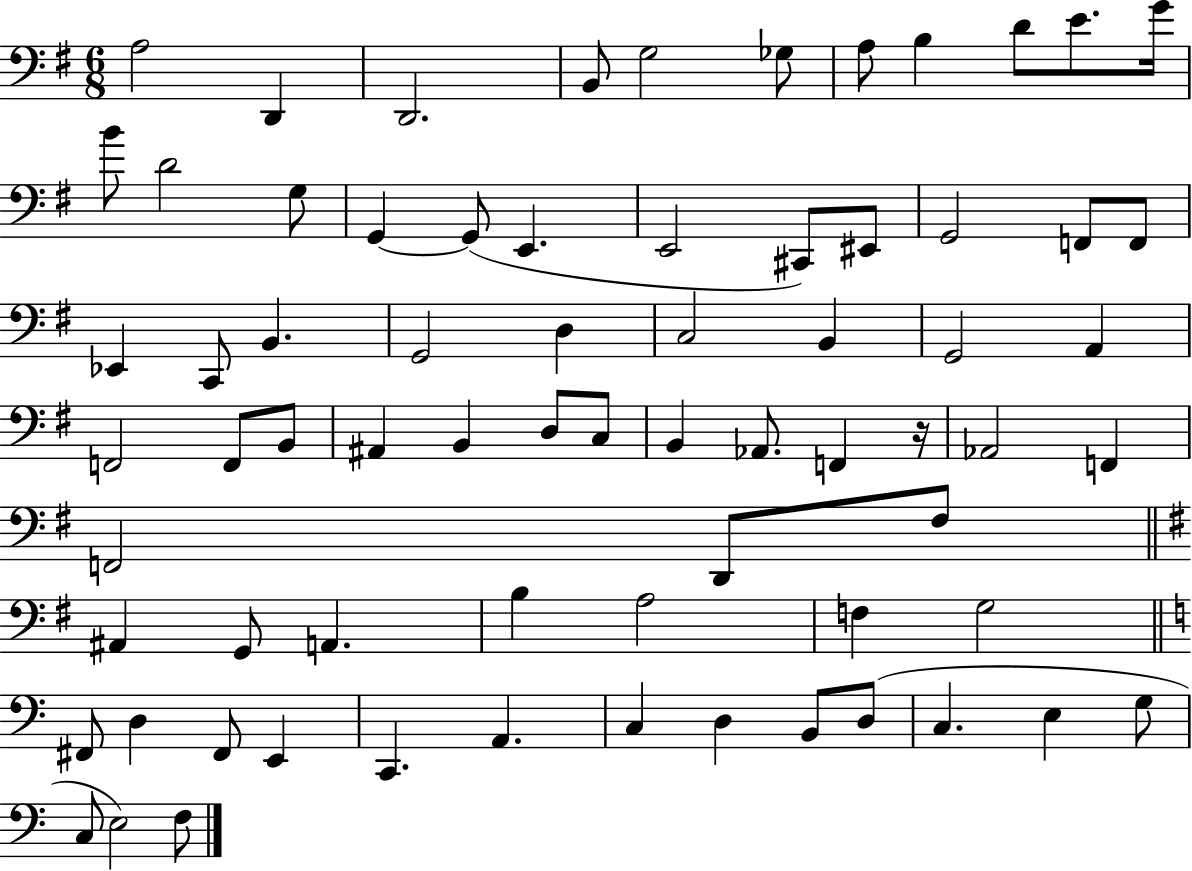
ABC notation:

X:1
T:
M:6/8
L:1/8
K:G clef=bass
A,4 D,,2 | D,,6 | B,, G,4 _G, | A, B,2 D E3/2 G/2 |
B D4 G, | G,,2- (G,, E,,3 | E,,4 ^C,,) ^E,, | G,,4 =F,, =F,, |
_E,,2 C,, B,,3 | G,,4 D,2 | C,4 B,,2 | G,,4 A,,2 |
=F,,4 =F,, B,, | ^A,,2 B,,2 D, C, | B,,2 _A,,3/2 =F,,2 z/2 | _A,,4 =F,,2 |
=F,,4 D,, ^F, ||
K:G clef=bass
^A,,2 G,, =A,,3 | B,2 A,4 | =F,2 G,4 ||
K:C clef=bass
^F,, D,2 ^F,, E,,2 | C,,3 A,,3 | C,2 D,2 B,, (D, | C,3 E,2 G, |
C, E,4) F, |]